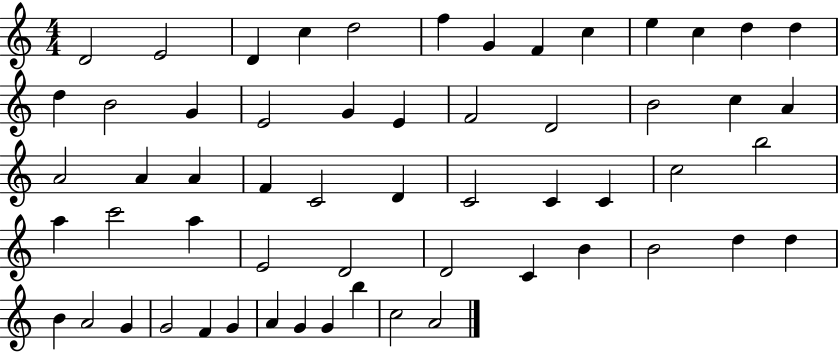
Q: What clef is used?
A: treble